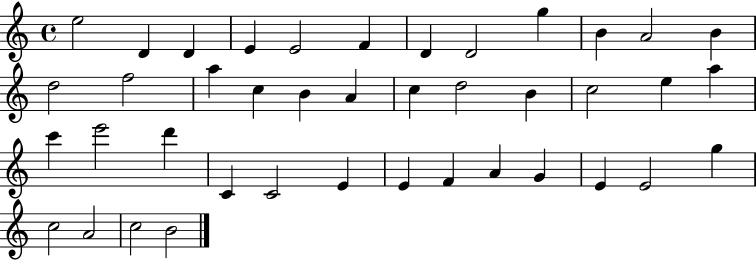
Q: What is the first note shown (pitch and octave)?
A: E5